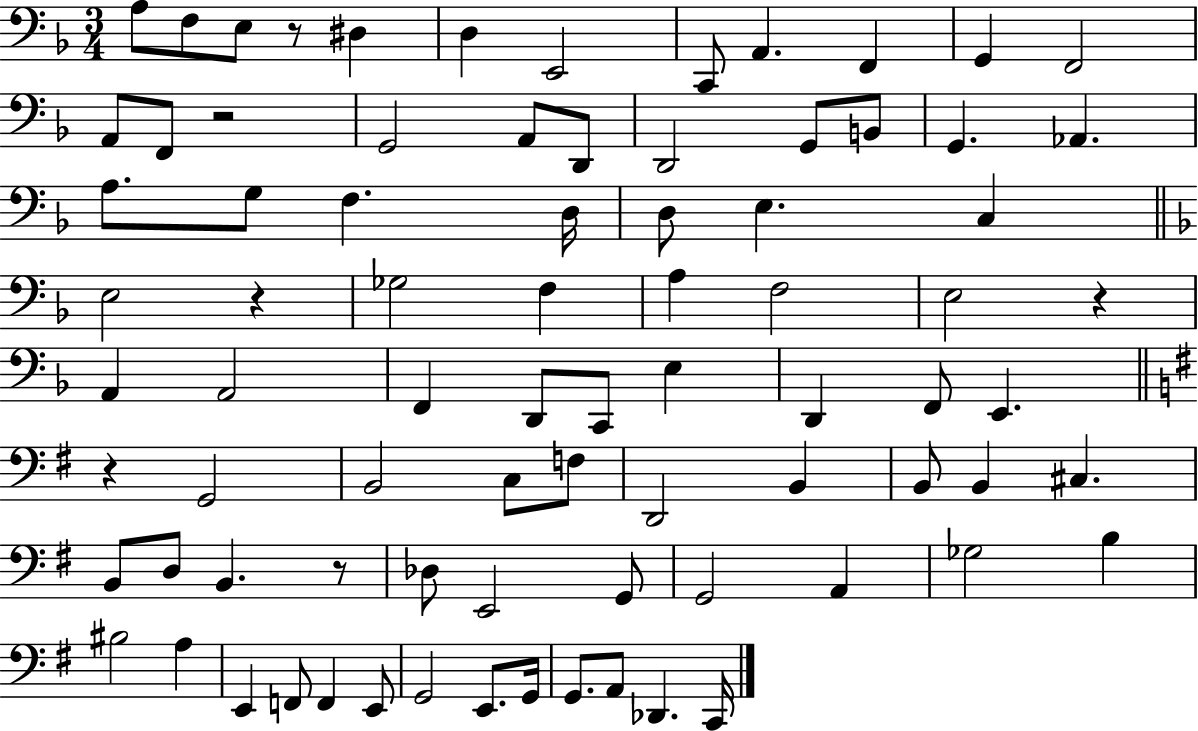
{
  \clef bass
  \numericTimeSignature
  \time 3/4
  \key f \major
  a8 f8 e8 r8 dis4 | d4 e,2 | c,8 a,4. f,4 | g,4 f,2 | \break a,8 f,8 r2 | g,2 a,8 d,8 | d,2 g,8 b,8 | g,4. aes,4. | \break a8. g8 f4. d16 | d8 e4. c4 | \bar "||" \break \key d \minor e2 r4 | ges2 f4 | a4 f2 | e2 r4 | \break a,4 a,2 | f,4 d,8 c,8 e4 | d,4 f,8 e,4. | \bar "||" \break \key e \minor r4 g,2 | b,2 c8 f8 | d,2 b,4 | b,8 b,4 cis4. | \break b,8 d8 b,4. r8 | des8 e,2 g,8 | g,2 a,4 | ges2 b4 | \break bis2 a4 | e,4 f,8 f,4 e,8 | g,2 e,8. g,16 | g,8. a,8 des,4. c,16 | \break \bar "|."
}